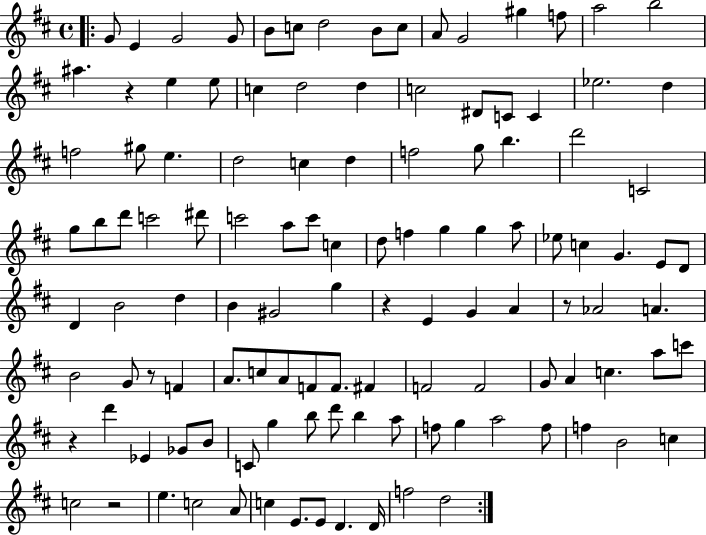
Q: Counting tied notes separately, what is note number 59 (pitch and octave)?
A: B4